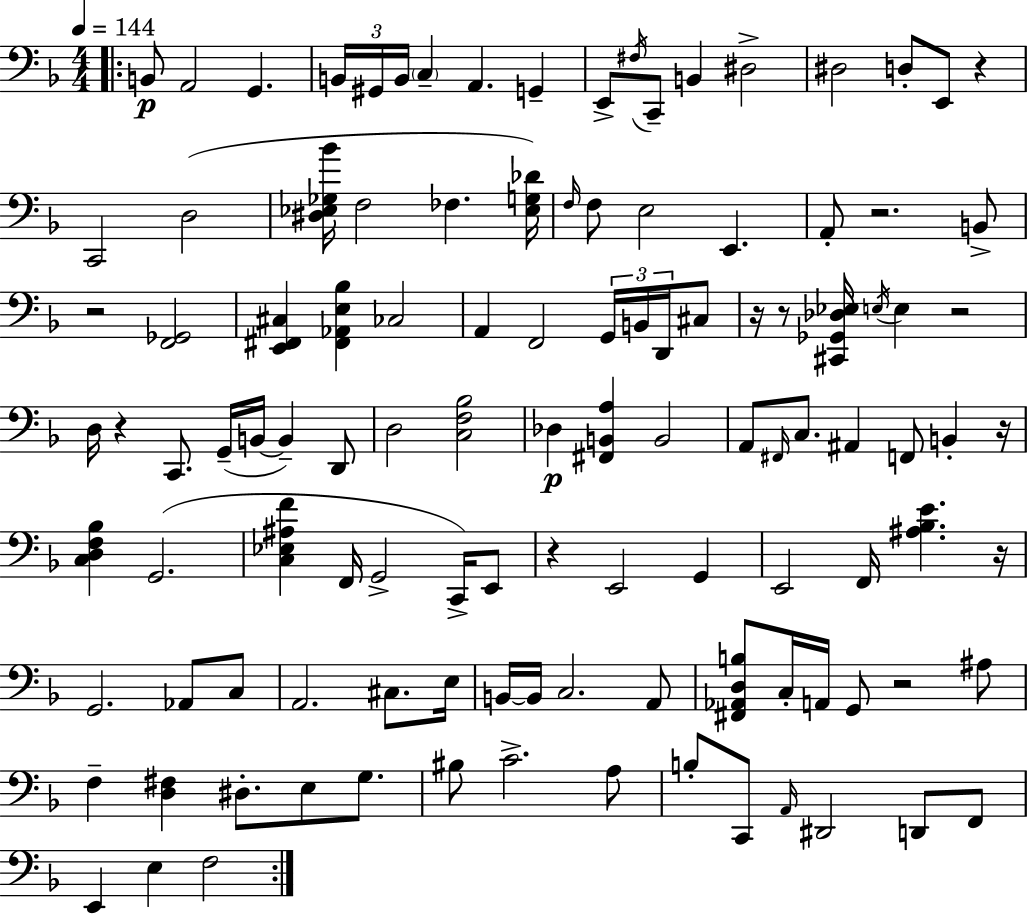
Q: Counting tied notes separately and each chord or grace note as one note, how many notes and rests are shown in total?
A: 114